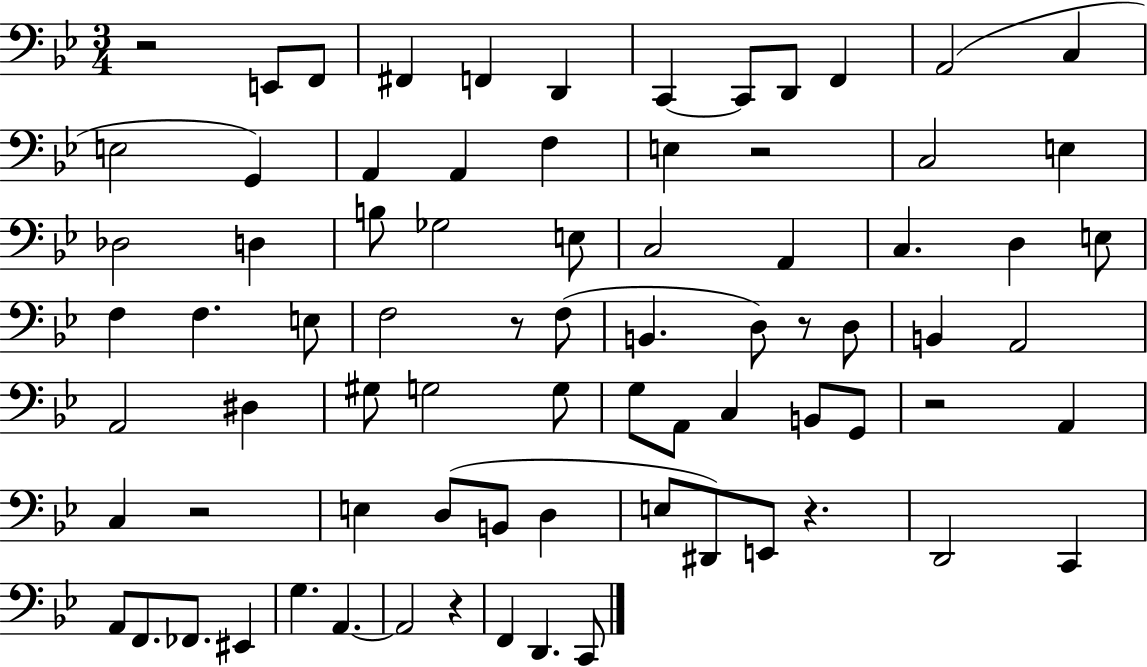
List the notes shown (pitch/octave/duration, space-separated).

R/h E2/e F2/e F#2/q F2/q D2/q C2/q C2/e D2/e F2/q A2/h C3/q E3/h G2/q A2/q A2/q F3/q E3/q R/h C3/h E3/q Db3/h D3/q B3/e Gb3/h E3/e C3/h A2/q C3/q. D3/q E3/e F3/q F3/q. E3/e F3/h R/e F3/e B2/q. D3/e R/e D3/e B2/q A2/h A2/h D#3/q G#3/e G3/h G3/e G3/e A2/e C3/q B2/e G2/e R/h A2/q C3/q R/h E3/q D3/e B2/e D3/q E3/e D#2/e E2/e R/q. D2/h C2/q A2/e F2/e. Fb2/e. E#2/q G3/q. A2/q. A2/h R/q F2/q D2/q. C2/e